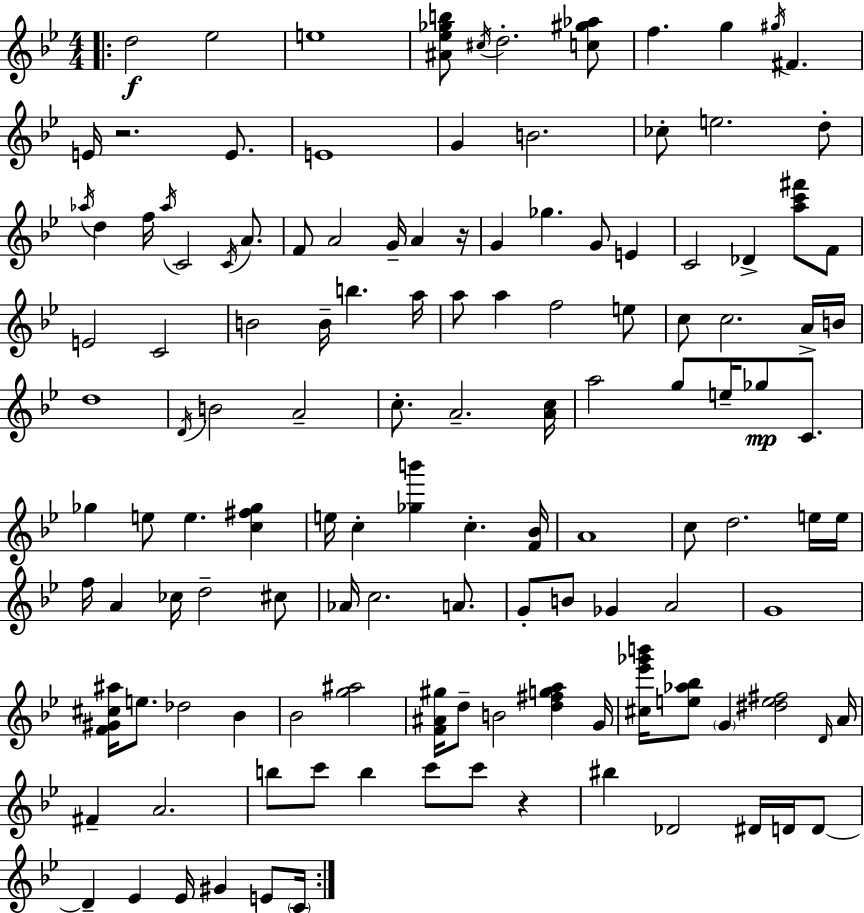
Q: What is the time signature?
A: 4/4